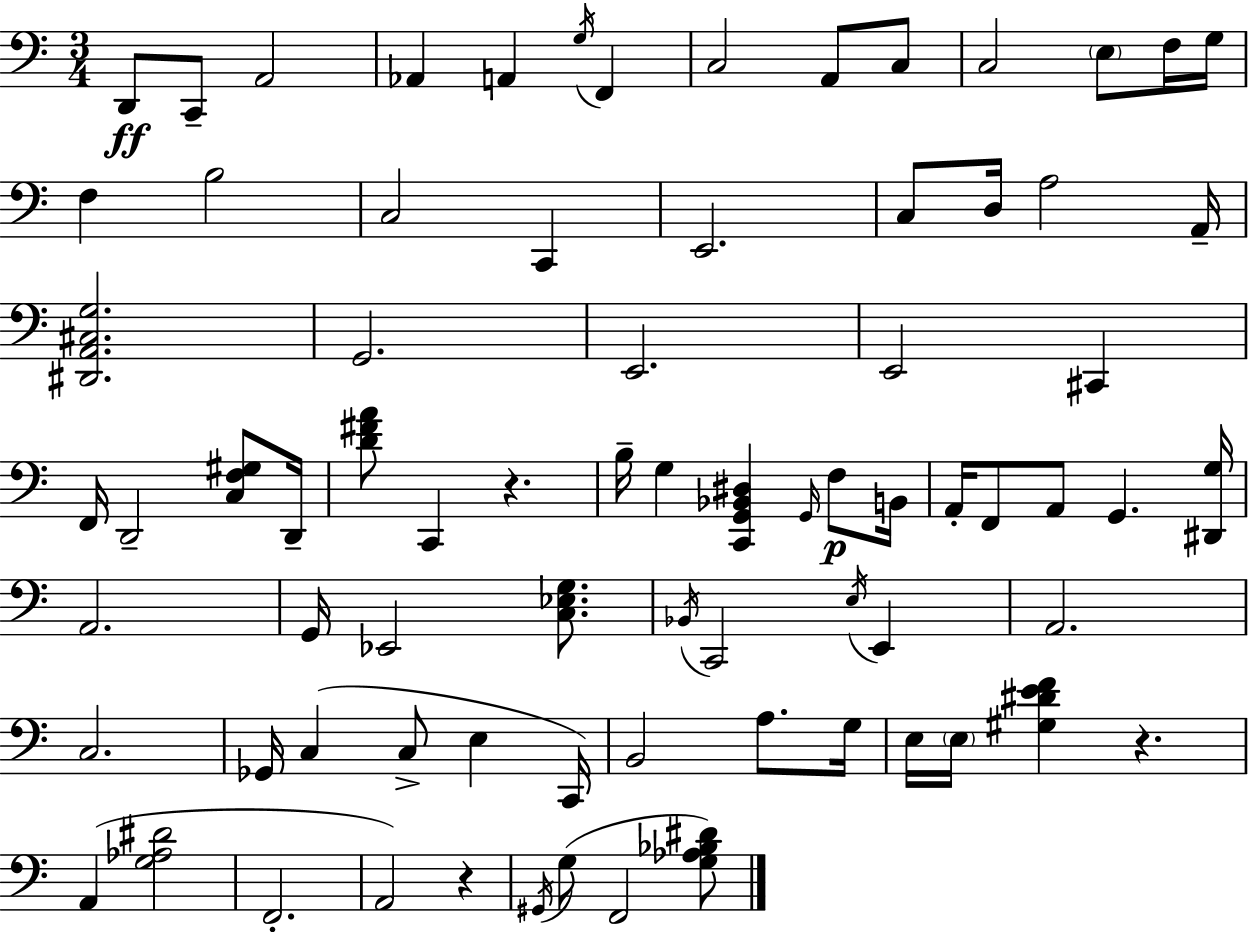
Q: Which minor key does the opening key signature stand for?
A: A minor